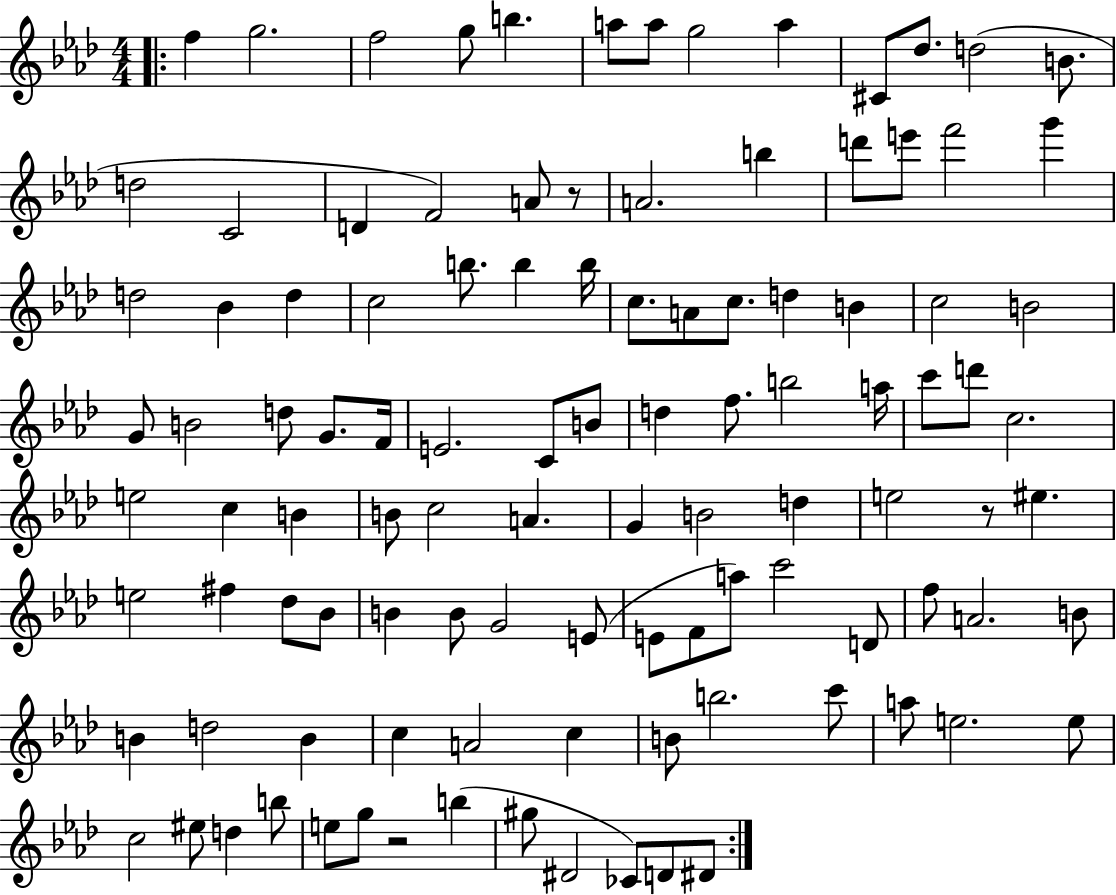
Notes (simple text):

F5/q G5/h. F5/h G5/e B5/q. A5/e A5/e G5/h A5/q C#4/e Db5/e. D5/h B4/e. D5/h C4/h D4/q F4/h A4/e R/e A4/h. B5/q D6/e E6/e F6/h G6/q D5/h Bb4/q D5/q C5/h B5/e. B5/q B5/s C5/e. A4/e C5/e. D5/q B4/q C5/h B4/h G4/e B4/h D5/e G4/e. F4/s E4/h. C4/e B4/e D5/q F5/e. B5/h A5/s C6/e D6/e C5/h. E5/h C5/q B4/q B4/e C5/h A4/q. G4/q B4/h D5/q E5/h R/e E#5/q. E5/h F#5/q Db5/e Bb4/e B4/q B4/e G4/h E4/e E4/e F4/e A5/e C6/h D4/e F5/e A4/h. B4/e B4/q D5/h B4/q C5/q A4/h C5/q B4/e B5/h. C6/e A5/e E5/h. E5/e C5/h E#5/e D5/q B5/e E5/e G5/e R/h B5/q G#5/e D#4/h Cb4/e D4/e D#4/e